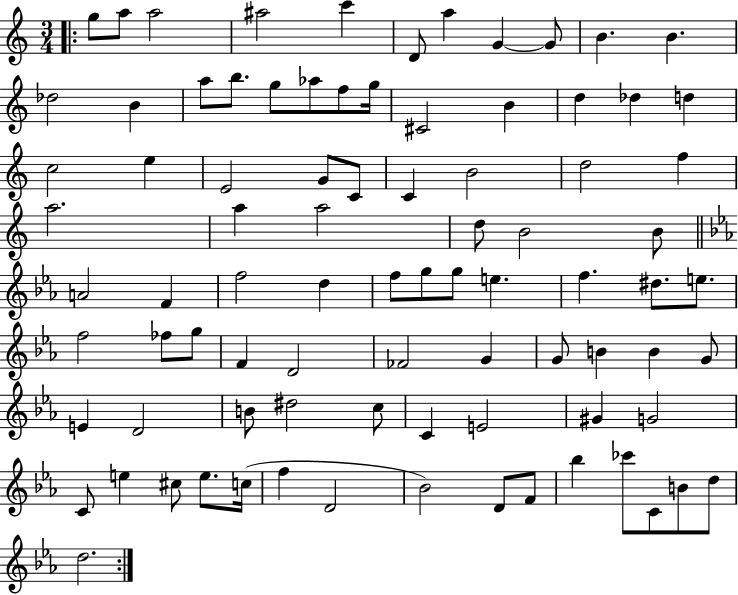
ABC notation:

X:1
T:
M:3/4
L:1/8
K:C
|: g a a4 | ^a4 c'2 | D a2 G2- G | B3 B3 |
_d4 B2 | a b3/2 g _a f g/2 | ^C4 B2 | d2 _d2 =d2 |
c4 e2 | E4 G C | C2 B4 | d4 f2 |
a6 | a2 a4 | d B4 B ||
K:Eb
=A4 F2 | f4 d2 | f g g =e3 | f3 ^d3/2 =e3/2 |
f4 _f g | F2 D4 | _F4 G2 | G =B2 =B2 G |
=E2 D4 | =B ^d4 c | C2 =E4 | ^G2 =G4 |
C =e2 ^c =e3/2 (=c/2 | f2 D4 | B4) D F | b2 _c' =C =B d |
d6 :|